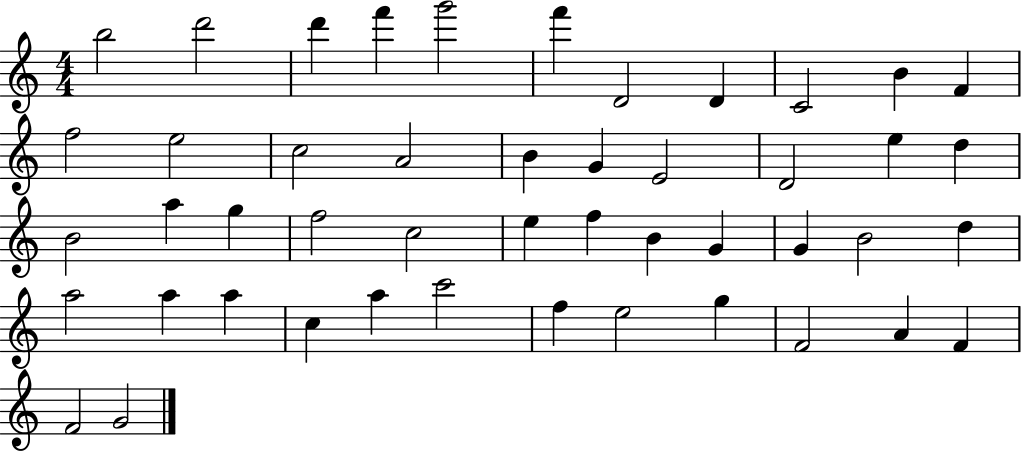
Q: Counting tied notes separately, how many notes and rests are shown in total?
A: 47